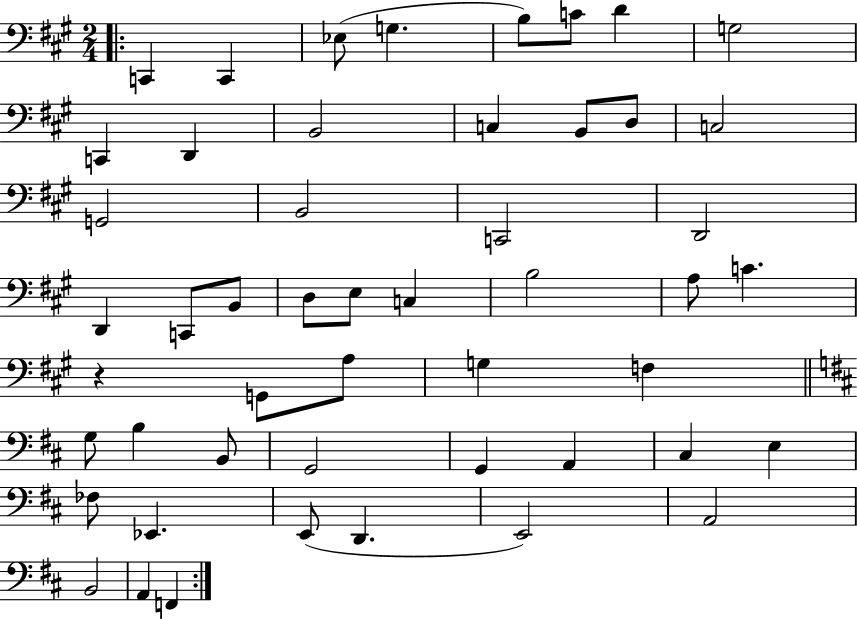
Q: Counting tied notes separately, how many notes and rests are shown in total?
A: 50